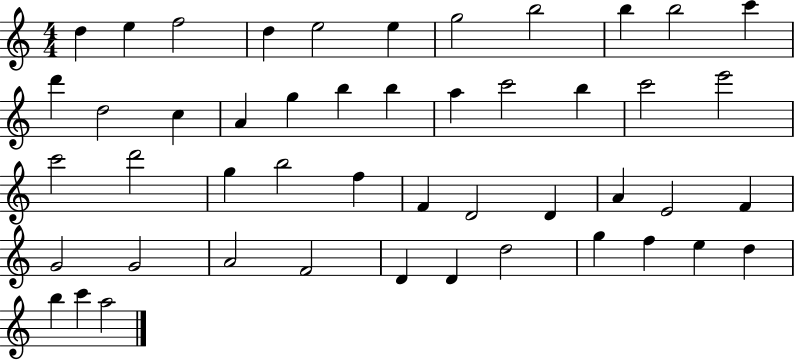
{
  \clef treble
  \numericTimeSignature
  \time 4/4
  \key c \major
  d''4 e''4 f''2 | d''4 e''2 e''4 | g''2 b''2 | b''4 b''2 c'''4 | \break d'''4 d''2 c''4 | a'4 g''4 b''4 b''4 | a''4 c'''2 b''4 | c'''2 e'''2 | \break c'''2 d'''2 | g''4 b''2 f''4 | f'4 d'2 d'4 | a'4 e'2 f'4 | \break g'2 g'2 | a'2 f'2 | d'4 d'4 d''2 | g''4 f''4 e''4 d''4 | \break b''4 c'''4 a''2 | \bar "|."
}